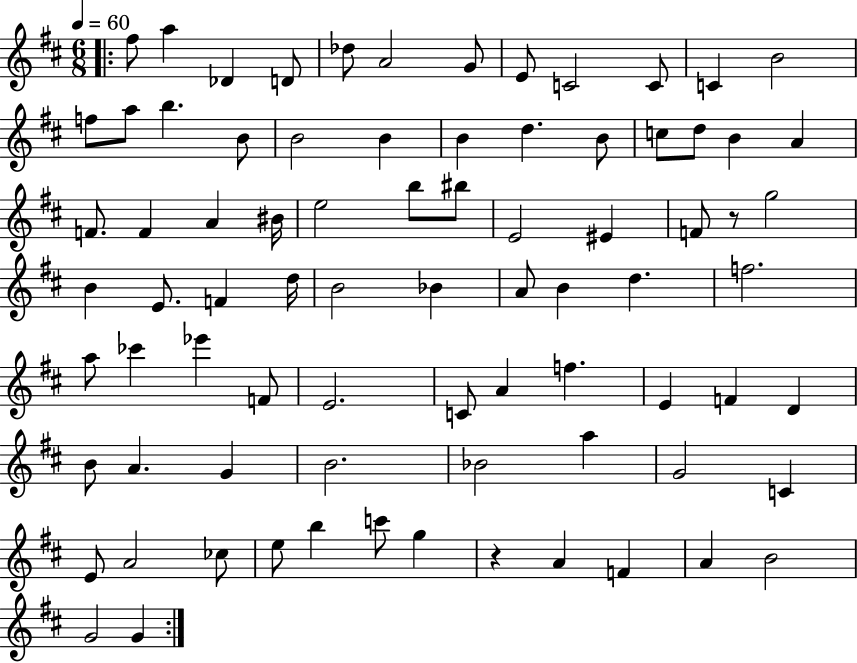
{
  \clef treble
  \numericTimeSignature
  \time 6/8
  \key d \major
  \tempo 4 = 60
  \repeat volta 2 { \bar ".|:" fis''8 a''4 des'4 d'8 | des''8 a'2 g'8 | e'8 c'2 c'8 | c'4 b'2 | \break f''8 a''8 b''4. b'8 | b'2 b'4 | b'4 d''4. b'8 | c''8 d''8 b'4 a'4 | \break f'8. f'4 a'4 bis'16 | e''2 b''8 bis''8 | e'2 eis'4 | f'8 r8 g''2 | \break b'4 e'8. f'4 d''16 | b'2 bes'4 | a'8 b'4 d''4. | f''2. | \break a''8 ces'''4 ees'''4 f'8 | e'2. | c'8 a'4 f''4. | e'4 f'4 d'4 | \break b'8 a'4. g'4 | b'2. | bes'2 a''4 | g'2 c'4 | \break e'8 a'2 ces''8 | e''8 b''4 c'''8 g''4 | r4 a'4 f'4 | a'4 b'2 | \break g'2 g'4 | }
}